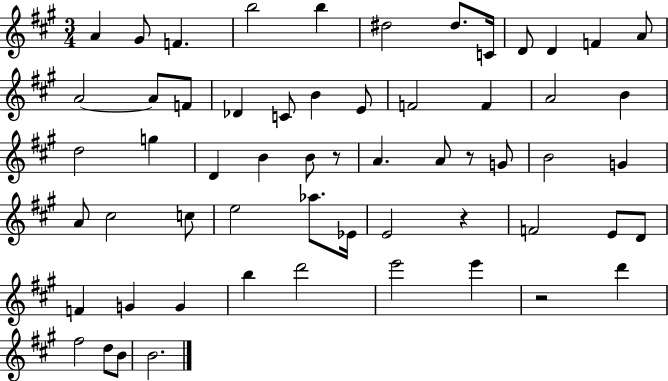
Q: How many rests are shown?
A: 4